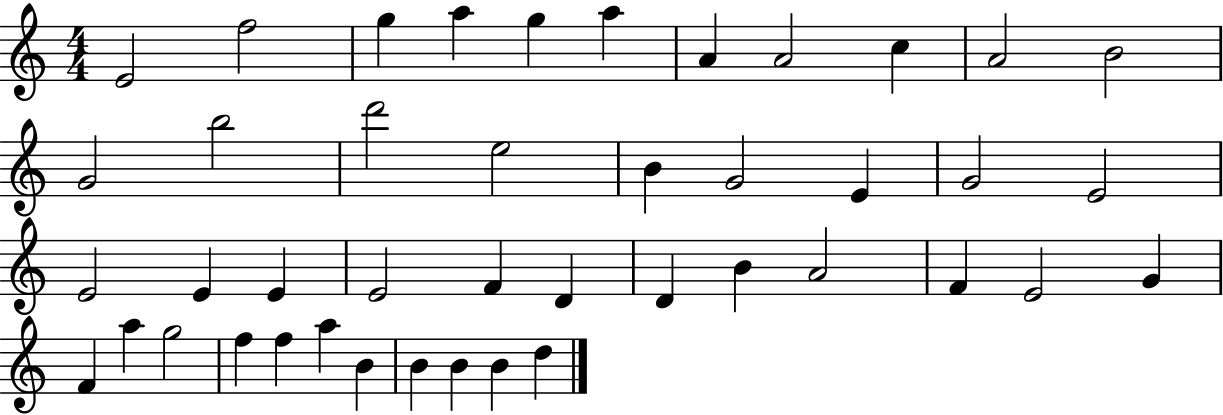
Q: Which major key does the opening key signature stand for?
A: C major